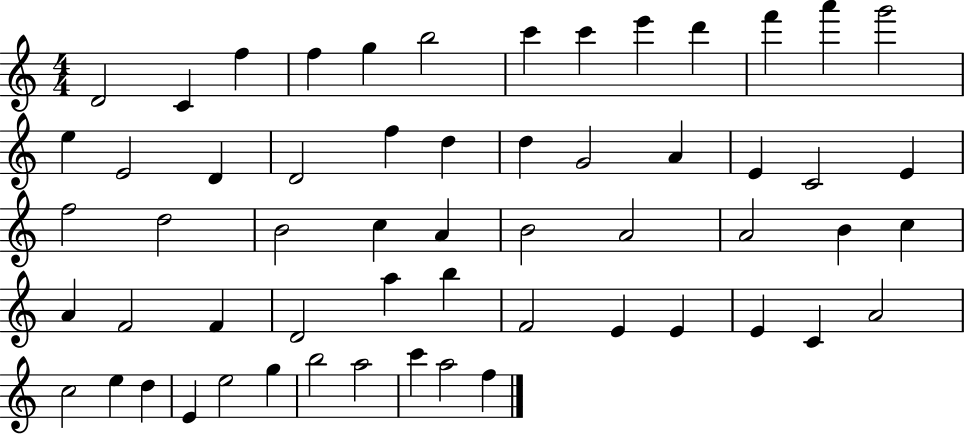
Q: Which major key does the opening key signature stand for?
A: C major